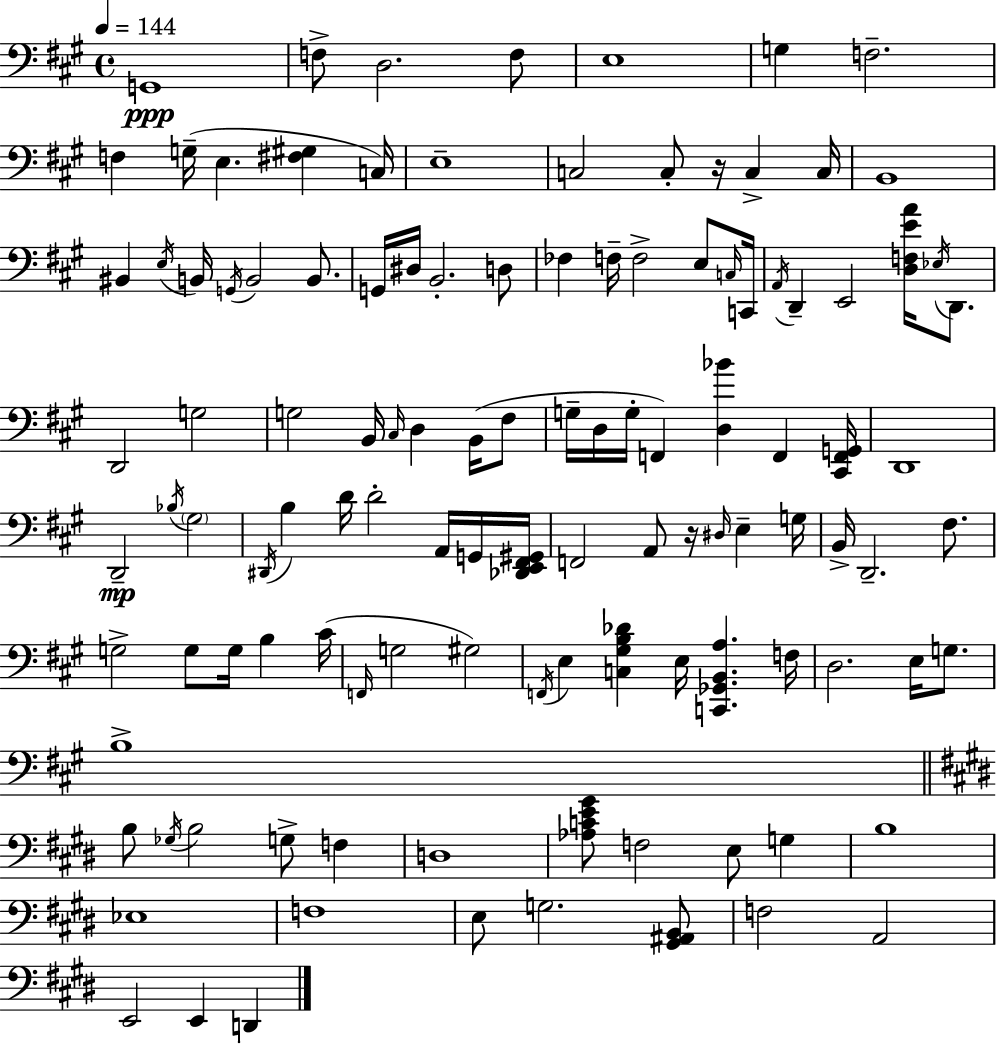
{
  \clef bass
  \time 4/4
  \defaultTimeSignature
  \key a \major
  \tempo 4 = 144
  g,1\ppp | f8-> d2. f8 | e1 | g4 f2.-- | \break f4 g16--( e4. <fis gis>4 c16) | e1-- | c2 c8-. r16 c4-> c16 | b,1 | \break bis,4 \acciaccatura { e16 } b,16 \acciaccatura { g,16 } b,2 b,8. | g,16 dis16 b,2.-. d8 | fes4 f16-- f2-> e8 \grace { c16 } c,16 | \acciaccatura { a,16 } d,4-- e,2 <d f e' a'>16 \acciaccatura { ees16 } d,8. | \break d,2 g2 | g2 b,16 \grace { cis16 } d4 b,16( fis8 | g16-- d16 g16-. f,4) <d bes'>4 f,4 <cis, f, g,>16 | d,1 | \break d,2--\mp \acciaccatura { bes16 } \parenthesize gis2 | \acciaccatura { dis,16 } b4 d'16 d'2-. a,16 g,16 <des, e, fis, gis,>16 | f,2 a,8 r16 \grace { dis16 } e4-- g16 | b,16-> d,2.-- fis8. | \break g2-> g8 g16 b4 cis'16( | \grace { f,16 } g2 gis2) | \acciaccatura { f,16 } e4 <c gis b des'>4 e16 <c, ges, b, a>4. f16 | d2. e16 g8. | \break b1-> | \bar "||" \break \key e \major b8 \acciaccatura { ges16 } b2 g8-> f4 | d1 | <aes c' e' gis'>8 f2 e8 g4 | b1 | \break ees1 | f1 | e8 g2. <gis, ais, b,>8 | f2 a,2 | \break e,2 e,4 d,4 | \bar "|."
}